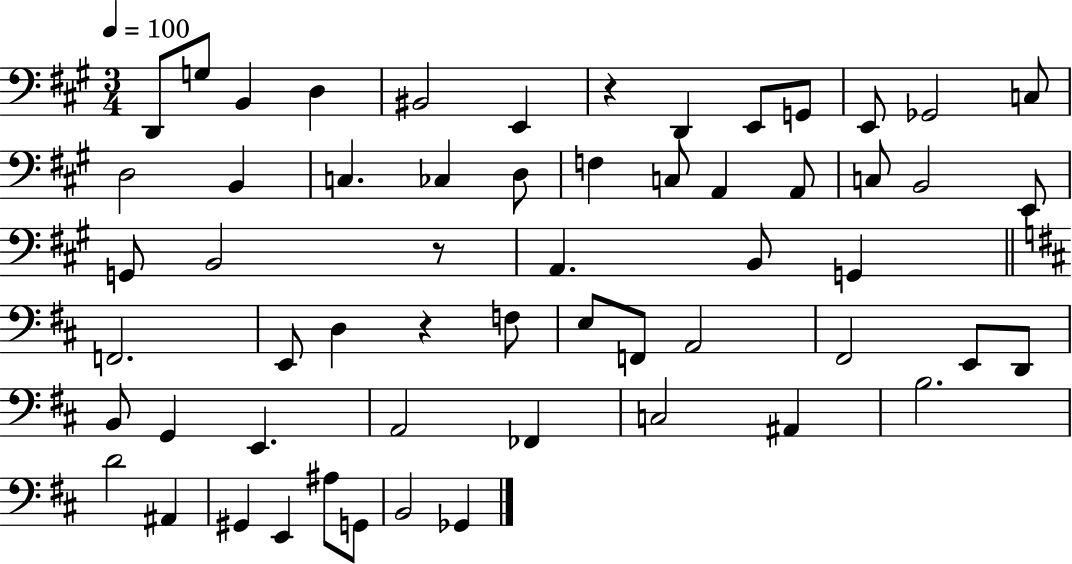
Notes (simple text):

D2/e G3/e B2/q D3/q B#2/h E2/q R/q D2/q E2/e G2/e E2/e Gb2/h C3/e D3/h B2/q C3/q. Cb3/q D3/e F3/q C3/e A2/q A2/e C3/e B2/h E2/e G2/e B2/h R/e A2/q. B2/e G2/q F2/h. E2/e D3/q R/q F3/e E3/e F2/e A2/h F#2/h E2/e D2/e B2/e G2/q E2/q. A2/h Fb2/q C3/h A#2/q B3/h. D4/h A#2/q G#2/q E2/q A#3/e G2/e B2/h Gb2/q